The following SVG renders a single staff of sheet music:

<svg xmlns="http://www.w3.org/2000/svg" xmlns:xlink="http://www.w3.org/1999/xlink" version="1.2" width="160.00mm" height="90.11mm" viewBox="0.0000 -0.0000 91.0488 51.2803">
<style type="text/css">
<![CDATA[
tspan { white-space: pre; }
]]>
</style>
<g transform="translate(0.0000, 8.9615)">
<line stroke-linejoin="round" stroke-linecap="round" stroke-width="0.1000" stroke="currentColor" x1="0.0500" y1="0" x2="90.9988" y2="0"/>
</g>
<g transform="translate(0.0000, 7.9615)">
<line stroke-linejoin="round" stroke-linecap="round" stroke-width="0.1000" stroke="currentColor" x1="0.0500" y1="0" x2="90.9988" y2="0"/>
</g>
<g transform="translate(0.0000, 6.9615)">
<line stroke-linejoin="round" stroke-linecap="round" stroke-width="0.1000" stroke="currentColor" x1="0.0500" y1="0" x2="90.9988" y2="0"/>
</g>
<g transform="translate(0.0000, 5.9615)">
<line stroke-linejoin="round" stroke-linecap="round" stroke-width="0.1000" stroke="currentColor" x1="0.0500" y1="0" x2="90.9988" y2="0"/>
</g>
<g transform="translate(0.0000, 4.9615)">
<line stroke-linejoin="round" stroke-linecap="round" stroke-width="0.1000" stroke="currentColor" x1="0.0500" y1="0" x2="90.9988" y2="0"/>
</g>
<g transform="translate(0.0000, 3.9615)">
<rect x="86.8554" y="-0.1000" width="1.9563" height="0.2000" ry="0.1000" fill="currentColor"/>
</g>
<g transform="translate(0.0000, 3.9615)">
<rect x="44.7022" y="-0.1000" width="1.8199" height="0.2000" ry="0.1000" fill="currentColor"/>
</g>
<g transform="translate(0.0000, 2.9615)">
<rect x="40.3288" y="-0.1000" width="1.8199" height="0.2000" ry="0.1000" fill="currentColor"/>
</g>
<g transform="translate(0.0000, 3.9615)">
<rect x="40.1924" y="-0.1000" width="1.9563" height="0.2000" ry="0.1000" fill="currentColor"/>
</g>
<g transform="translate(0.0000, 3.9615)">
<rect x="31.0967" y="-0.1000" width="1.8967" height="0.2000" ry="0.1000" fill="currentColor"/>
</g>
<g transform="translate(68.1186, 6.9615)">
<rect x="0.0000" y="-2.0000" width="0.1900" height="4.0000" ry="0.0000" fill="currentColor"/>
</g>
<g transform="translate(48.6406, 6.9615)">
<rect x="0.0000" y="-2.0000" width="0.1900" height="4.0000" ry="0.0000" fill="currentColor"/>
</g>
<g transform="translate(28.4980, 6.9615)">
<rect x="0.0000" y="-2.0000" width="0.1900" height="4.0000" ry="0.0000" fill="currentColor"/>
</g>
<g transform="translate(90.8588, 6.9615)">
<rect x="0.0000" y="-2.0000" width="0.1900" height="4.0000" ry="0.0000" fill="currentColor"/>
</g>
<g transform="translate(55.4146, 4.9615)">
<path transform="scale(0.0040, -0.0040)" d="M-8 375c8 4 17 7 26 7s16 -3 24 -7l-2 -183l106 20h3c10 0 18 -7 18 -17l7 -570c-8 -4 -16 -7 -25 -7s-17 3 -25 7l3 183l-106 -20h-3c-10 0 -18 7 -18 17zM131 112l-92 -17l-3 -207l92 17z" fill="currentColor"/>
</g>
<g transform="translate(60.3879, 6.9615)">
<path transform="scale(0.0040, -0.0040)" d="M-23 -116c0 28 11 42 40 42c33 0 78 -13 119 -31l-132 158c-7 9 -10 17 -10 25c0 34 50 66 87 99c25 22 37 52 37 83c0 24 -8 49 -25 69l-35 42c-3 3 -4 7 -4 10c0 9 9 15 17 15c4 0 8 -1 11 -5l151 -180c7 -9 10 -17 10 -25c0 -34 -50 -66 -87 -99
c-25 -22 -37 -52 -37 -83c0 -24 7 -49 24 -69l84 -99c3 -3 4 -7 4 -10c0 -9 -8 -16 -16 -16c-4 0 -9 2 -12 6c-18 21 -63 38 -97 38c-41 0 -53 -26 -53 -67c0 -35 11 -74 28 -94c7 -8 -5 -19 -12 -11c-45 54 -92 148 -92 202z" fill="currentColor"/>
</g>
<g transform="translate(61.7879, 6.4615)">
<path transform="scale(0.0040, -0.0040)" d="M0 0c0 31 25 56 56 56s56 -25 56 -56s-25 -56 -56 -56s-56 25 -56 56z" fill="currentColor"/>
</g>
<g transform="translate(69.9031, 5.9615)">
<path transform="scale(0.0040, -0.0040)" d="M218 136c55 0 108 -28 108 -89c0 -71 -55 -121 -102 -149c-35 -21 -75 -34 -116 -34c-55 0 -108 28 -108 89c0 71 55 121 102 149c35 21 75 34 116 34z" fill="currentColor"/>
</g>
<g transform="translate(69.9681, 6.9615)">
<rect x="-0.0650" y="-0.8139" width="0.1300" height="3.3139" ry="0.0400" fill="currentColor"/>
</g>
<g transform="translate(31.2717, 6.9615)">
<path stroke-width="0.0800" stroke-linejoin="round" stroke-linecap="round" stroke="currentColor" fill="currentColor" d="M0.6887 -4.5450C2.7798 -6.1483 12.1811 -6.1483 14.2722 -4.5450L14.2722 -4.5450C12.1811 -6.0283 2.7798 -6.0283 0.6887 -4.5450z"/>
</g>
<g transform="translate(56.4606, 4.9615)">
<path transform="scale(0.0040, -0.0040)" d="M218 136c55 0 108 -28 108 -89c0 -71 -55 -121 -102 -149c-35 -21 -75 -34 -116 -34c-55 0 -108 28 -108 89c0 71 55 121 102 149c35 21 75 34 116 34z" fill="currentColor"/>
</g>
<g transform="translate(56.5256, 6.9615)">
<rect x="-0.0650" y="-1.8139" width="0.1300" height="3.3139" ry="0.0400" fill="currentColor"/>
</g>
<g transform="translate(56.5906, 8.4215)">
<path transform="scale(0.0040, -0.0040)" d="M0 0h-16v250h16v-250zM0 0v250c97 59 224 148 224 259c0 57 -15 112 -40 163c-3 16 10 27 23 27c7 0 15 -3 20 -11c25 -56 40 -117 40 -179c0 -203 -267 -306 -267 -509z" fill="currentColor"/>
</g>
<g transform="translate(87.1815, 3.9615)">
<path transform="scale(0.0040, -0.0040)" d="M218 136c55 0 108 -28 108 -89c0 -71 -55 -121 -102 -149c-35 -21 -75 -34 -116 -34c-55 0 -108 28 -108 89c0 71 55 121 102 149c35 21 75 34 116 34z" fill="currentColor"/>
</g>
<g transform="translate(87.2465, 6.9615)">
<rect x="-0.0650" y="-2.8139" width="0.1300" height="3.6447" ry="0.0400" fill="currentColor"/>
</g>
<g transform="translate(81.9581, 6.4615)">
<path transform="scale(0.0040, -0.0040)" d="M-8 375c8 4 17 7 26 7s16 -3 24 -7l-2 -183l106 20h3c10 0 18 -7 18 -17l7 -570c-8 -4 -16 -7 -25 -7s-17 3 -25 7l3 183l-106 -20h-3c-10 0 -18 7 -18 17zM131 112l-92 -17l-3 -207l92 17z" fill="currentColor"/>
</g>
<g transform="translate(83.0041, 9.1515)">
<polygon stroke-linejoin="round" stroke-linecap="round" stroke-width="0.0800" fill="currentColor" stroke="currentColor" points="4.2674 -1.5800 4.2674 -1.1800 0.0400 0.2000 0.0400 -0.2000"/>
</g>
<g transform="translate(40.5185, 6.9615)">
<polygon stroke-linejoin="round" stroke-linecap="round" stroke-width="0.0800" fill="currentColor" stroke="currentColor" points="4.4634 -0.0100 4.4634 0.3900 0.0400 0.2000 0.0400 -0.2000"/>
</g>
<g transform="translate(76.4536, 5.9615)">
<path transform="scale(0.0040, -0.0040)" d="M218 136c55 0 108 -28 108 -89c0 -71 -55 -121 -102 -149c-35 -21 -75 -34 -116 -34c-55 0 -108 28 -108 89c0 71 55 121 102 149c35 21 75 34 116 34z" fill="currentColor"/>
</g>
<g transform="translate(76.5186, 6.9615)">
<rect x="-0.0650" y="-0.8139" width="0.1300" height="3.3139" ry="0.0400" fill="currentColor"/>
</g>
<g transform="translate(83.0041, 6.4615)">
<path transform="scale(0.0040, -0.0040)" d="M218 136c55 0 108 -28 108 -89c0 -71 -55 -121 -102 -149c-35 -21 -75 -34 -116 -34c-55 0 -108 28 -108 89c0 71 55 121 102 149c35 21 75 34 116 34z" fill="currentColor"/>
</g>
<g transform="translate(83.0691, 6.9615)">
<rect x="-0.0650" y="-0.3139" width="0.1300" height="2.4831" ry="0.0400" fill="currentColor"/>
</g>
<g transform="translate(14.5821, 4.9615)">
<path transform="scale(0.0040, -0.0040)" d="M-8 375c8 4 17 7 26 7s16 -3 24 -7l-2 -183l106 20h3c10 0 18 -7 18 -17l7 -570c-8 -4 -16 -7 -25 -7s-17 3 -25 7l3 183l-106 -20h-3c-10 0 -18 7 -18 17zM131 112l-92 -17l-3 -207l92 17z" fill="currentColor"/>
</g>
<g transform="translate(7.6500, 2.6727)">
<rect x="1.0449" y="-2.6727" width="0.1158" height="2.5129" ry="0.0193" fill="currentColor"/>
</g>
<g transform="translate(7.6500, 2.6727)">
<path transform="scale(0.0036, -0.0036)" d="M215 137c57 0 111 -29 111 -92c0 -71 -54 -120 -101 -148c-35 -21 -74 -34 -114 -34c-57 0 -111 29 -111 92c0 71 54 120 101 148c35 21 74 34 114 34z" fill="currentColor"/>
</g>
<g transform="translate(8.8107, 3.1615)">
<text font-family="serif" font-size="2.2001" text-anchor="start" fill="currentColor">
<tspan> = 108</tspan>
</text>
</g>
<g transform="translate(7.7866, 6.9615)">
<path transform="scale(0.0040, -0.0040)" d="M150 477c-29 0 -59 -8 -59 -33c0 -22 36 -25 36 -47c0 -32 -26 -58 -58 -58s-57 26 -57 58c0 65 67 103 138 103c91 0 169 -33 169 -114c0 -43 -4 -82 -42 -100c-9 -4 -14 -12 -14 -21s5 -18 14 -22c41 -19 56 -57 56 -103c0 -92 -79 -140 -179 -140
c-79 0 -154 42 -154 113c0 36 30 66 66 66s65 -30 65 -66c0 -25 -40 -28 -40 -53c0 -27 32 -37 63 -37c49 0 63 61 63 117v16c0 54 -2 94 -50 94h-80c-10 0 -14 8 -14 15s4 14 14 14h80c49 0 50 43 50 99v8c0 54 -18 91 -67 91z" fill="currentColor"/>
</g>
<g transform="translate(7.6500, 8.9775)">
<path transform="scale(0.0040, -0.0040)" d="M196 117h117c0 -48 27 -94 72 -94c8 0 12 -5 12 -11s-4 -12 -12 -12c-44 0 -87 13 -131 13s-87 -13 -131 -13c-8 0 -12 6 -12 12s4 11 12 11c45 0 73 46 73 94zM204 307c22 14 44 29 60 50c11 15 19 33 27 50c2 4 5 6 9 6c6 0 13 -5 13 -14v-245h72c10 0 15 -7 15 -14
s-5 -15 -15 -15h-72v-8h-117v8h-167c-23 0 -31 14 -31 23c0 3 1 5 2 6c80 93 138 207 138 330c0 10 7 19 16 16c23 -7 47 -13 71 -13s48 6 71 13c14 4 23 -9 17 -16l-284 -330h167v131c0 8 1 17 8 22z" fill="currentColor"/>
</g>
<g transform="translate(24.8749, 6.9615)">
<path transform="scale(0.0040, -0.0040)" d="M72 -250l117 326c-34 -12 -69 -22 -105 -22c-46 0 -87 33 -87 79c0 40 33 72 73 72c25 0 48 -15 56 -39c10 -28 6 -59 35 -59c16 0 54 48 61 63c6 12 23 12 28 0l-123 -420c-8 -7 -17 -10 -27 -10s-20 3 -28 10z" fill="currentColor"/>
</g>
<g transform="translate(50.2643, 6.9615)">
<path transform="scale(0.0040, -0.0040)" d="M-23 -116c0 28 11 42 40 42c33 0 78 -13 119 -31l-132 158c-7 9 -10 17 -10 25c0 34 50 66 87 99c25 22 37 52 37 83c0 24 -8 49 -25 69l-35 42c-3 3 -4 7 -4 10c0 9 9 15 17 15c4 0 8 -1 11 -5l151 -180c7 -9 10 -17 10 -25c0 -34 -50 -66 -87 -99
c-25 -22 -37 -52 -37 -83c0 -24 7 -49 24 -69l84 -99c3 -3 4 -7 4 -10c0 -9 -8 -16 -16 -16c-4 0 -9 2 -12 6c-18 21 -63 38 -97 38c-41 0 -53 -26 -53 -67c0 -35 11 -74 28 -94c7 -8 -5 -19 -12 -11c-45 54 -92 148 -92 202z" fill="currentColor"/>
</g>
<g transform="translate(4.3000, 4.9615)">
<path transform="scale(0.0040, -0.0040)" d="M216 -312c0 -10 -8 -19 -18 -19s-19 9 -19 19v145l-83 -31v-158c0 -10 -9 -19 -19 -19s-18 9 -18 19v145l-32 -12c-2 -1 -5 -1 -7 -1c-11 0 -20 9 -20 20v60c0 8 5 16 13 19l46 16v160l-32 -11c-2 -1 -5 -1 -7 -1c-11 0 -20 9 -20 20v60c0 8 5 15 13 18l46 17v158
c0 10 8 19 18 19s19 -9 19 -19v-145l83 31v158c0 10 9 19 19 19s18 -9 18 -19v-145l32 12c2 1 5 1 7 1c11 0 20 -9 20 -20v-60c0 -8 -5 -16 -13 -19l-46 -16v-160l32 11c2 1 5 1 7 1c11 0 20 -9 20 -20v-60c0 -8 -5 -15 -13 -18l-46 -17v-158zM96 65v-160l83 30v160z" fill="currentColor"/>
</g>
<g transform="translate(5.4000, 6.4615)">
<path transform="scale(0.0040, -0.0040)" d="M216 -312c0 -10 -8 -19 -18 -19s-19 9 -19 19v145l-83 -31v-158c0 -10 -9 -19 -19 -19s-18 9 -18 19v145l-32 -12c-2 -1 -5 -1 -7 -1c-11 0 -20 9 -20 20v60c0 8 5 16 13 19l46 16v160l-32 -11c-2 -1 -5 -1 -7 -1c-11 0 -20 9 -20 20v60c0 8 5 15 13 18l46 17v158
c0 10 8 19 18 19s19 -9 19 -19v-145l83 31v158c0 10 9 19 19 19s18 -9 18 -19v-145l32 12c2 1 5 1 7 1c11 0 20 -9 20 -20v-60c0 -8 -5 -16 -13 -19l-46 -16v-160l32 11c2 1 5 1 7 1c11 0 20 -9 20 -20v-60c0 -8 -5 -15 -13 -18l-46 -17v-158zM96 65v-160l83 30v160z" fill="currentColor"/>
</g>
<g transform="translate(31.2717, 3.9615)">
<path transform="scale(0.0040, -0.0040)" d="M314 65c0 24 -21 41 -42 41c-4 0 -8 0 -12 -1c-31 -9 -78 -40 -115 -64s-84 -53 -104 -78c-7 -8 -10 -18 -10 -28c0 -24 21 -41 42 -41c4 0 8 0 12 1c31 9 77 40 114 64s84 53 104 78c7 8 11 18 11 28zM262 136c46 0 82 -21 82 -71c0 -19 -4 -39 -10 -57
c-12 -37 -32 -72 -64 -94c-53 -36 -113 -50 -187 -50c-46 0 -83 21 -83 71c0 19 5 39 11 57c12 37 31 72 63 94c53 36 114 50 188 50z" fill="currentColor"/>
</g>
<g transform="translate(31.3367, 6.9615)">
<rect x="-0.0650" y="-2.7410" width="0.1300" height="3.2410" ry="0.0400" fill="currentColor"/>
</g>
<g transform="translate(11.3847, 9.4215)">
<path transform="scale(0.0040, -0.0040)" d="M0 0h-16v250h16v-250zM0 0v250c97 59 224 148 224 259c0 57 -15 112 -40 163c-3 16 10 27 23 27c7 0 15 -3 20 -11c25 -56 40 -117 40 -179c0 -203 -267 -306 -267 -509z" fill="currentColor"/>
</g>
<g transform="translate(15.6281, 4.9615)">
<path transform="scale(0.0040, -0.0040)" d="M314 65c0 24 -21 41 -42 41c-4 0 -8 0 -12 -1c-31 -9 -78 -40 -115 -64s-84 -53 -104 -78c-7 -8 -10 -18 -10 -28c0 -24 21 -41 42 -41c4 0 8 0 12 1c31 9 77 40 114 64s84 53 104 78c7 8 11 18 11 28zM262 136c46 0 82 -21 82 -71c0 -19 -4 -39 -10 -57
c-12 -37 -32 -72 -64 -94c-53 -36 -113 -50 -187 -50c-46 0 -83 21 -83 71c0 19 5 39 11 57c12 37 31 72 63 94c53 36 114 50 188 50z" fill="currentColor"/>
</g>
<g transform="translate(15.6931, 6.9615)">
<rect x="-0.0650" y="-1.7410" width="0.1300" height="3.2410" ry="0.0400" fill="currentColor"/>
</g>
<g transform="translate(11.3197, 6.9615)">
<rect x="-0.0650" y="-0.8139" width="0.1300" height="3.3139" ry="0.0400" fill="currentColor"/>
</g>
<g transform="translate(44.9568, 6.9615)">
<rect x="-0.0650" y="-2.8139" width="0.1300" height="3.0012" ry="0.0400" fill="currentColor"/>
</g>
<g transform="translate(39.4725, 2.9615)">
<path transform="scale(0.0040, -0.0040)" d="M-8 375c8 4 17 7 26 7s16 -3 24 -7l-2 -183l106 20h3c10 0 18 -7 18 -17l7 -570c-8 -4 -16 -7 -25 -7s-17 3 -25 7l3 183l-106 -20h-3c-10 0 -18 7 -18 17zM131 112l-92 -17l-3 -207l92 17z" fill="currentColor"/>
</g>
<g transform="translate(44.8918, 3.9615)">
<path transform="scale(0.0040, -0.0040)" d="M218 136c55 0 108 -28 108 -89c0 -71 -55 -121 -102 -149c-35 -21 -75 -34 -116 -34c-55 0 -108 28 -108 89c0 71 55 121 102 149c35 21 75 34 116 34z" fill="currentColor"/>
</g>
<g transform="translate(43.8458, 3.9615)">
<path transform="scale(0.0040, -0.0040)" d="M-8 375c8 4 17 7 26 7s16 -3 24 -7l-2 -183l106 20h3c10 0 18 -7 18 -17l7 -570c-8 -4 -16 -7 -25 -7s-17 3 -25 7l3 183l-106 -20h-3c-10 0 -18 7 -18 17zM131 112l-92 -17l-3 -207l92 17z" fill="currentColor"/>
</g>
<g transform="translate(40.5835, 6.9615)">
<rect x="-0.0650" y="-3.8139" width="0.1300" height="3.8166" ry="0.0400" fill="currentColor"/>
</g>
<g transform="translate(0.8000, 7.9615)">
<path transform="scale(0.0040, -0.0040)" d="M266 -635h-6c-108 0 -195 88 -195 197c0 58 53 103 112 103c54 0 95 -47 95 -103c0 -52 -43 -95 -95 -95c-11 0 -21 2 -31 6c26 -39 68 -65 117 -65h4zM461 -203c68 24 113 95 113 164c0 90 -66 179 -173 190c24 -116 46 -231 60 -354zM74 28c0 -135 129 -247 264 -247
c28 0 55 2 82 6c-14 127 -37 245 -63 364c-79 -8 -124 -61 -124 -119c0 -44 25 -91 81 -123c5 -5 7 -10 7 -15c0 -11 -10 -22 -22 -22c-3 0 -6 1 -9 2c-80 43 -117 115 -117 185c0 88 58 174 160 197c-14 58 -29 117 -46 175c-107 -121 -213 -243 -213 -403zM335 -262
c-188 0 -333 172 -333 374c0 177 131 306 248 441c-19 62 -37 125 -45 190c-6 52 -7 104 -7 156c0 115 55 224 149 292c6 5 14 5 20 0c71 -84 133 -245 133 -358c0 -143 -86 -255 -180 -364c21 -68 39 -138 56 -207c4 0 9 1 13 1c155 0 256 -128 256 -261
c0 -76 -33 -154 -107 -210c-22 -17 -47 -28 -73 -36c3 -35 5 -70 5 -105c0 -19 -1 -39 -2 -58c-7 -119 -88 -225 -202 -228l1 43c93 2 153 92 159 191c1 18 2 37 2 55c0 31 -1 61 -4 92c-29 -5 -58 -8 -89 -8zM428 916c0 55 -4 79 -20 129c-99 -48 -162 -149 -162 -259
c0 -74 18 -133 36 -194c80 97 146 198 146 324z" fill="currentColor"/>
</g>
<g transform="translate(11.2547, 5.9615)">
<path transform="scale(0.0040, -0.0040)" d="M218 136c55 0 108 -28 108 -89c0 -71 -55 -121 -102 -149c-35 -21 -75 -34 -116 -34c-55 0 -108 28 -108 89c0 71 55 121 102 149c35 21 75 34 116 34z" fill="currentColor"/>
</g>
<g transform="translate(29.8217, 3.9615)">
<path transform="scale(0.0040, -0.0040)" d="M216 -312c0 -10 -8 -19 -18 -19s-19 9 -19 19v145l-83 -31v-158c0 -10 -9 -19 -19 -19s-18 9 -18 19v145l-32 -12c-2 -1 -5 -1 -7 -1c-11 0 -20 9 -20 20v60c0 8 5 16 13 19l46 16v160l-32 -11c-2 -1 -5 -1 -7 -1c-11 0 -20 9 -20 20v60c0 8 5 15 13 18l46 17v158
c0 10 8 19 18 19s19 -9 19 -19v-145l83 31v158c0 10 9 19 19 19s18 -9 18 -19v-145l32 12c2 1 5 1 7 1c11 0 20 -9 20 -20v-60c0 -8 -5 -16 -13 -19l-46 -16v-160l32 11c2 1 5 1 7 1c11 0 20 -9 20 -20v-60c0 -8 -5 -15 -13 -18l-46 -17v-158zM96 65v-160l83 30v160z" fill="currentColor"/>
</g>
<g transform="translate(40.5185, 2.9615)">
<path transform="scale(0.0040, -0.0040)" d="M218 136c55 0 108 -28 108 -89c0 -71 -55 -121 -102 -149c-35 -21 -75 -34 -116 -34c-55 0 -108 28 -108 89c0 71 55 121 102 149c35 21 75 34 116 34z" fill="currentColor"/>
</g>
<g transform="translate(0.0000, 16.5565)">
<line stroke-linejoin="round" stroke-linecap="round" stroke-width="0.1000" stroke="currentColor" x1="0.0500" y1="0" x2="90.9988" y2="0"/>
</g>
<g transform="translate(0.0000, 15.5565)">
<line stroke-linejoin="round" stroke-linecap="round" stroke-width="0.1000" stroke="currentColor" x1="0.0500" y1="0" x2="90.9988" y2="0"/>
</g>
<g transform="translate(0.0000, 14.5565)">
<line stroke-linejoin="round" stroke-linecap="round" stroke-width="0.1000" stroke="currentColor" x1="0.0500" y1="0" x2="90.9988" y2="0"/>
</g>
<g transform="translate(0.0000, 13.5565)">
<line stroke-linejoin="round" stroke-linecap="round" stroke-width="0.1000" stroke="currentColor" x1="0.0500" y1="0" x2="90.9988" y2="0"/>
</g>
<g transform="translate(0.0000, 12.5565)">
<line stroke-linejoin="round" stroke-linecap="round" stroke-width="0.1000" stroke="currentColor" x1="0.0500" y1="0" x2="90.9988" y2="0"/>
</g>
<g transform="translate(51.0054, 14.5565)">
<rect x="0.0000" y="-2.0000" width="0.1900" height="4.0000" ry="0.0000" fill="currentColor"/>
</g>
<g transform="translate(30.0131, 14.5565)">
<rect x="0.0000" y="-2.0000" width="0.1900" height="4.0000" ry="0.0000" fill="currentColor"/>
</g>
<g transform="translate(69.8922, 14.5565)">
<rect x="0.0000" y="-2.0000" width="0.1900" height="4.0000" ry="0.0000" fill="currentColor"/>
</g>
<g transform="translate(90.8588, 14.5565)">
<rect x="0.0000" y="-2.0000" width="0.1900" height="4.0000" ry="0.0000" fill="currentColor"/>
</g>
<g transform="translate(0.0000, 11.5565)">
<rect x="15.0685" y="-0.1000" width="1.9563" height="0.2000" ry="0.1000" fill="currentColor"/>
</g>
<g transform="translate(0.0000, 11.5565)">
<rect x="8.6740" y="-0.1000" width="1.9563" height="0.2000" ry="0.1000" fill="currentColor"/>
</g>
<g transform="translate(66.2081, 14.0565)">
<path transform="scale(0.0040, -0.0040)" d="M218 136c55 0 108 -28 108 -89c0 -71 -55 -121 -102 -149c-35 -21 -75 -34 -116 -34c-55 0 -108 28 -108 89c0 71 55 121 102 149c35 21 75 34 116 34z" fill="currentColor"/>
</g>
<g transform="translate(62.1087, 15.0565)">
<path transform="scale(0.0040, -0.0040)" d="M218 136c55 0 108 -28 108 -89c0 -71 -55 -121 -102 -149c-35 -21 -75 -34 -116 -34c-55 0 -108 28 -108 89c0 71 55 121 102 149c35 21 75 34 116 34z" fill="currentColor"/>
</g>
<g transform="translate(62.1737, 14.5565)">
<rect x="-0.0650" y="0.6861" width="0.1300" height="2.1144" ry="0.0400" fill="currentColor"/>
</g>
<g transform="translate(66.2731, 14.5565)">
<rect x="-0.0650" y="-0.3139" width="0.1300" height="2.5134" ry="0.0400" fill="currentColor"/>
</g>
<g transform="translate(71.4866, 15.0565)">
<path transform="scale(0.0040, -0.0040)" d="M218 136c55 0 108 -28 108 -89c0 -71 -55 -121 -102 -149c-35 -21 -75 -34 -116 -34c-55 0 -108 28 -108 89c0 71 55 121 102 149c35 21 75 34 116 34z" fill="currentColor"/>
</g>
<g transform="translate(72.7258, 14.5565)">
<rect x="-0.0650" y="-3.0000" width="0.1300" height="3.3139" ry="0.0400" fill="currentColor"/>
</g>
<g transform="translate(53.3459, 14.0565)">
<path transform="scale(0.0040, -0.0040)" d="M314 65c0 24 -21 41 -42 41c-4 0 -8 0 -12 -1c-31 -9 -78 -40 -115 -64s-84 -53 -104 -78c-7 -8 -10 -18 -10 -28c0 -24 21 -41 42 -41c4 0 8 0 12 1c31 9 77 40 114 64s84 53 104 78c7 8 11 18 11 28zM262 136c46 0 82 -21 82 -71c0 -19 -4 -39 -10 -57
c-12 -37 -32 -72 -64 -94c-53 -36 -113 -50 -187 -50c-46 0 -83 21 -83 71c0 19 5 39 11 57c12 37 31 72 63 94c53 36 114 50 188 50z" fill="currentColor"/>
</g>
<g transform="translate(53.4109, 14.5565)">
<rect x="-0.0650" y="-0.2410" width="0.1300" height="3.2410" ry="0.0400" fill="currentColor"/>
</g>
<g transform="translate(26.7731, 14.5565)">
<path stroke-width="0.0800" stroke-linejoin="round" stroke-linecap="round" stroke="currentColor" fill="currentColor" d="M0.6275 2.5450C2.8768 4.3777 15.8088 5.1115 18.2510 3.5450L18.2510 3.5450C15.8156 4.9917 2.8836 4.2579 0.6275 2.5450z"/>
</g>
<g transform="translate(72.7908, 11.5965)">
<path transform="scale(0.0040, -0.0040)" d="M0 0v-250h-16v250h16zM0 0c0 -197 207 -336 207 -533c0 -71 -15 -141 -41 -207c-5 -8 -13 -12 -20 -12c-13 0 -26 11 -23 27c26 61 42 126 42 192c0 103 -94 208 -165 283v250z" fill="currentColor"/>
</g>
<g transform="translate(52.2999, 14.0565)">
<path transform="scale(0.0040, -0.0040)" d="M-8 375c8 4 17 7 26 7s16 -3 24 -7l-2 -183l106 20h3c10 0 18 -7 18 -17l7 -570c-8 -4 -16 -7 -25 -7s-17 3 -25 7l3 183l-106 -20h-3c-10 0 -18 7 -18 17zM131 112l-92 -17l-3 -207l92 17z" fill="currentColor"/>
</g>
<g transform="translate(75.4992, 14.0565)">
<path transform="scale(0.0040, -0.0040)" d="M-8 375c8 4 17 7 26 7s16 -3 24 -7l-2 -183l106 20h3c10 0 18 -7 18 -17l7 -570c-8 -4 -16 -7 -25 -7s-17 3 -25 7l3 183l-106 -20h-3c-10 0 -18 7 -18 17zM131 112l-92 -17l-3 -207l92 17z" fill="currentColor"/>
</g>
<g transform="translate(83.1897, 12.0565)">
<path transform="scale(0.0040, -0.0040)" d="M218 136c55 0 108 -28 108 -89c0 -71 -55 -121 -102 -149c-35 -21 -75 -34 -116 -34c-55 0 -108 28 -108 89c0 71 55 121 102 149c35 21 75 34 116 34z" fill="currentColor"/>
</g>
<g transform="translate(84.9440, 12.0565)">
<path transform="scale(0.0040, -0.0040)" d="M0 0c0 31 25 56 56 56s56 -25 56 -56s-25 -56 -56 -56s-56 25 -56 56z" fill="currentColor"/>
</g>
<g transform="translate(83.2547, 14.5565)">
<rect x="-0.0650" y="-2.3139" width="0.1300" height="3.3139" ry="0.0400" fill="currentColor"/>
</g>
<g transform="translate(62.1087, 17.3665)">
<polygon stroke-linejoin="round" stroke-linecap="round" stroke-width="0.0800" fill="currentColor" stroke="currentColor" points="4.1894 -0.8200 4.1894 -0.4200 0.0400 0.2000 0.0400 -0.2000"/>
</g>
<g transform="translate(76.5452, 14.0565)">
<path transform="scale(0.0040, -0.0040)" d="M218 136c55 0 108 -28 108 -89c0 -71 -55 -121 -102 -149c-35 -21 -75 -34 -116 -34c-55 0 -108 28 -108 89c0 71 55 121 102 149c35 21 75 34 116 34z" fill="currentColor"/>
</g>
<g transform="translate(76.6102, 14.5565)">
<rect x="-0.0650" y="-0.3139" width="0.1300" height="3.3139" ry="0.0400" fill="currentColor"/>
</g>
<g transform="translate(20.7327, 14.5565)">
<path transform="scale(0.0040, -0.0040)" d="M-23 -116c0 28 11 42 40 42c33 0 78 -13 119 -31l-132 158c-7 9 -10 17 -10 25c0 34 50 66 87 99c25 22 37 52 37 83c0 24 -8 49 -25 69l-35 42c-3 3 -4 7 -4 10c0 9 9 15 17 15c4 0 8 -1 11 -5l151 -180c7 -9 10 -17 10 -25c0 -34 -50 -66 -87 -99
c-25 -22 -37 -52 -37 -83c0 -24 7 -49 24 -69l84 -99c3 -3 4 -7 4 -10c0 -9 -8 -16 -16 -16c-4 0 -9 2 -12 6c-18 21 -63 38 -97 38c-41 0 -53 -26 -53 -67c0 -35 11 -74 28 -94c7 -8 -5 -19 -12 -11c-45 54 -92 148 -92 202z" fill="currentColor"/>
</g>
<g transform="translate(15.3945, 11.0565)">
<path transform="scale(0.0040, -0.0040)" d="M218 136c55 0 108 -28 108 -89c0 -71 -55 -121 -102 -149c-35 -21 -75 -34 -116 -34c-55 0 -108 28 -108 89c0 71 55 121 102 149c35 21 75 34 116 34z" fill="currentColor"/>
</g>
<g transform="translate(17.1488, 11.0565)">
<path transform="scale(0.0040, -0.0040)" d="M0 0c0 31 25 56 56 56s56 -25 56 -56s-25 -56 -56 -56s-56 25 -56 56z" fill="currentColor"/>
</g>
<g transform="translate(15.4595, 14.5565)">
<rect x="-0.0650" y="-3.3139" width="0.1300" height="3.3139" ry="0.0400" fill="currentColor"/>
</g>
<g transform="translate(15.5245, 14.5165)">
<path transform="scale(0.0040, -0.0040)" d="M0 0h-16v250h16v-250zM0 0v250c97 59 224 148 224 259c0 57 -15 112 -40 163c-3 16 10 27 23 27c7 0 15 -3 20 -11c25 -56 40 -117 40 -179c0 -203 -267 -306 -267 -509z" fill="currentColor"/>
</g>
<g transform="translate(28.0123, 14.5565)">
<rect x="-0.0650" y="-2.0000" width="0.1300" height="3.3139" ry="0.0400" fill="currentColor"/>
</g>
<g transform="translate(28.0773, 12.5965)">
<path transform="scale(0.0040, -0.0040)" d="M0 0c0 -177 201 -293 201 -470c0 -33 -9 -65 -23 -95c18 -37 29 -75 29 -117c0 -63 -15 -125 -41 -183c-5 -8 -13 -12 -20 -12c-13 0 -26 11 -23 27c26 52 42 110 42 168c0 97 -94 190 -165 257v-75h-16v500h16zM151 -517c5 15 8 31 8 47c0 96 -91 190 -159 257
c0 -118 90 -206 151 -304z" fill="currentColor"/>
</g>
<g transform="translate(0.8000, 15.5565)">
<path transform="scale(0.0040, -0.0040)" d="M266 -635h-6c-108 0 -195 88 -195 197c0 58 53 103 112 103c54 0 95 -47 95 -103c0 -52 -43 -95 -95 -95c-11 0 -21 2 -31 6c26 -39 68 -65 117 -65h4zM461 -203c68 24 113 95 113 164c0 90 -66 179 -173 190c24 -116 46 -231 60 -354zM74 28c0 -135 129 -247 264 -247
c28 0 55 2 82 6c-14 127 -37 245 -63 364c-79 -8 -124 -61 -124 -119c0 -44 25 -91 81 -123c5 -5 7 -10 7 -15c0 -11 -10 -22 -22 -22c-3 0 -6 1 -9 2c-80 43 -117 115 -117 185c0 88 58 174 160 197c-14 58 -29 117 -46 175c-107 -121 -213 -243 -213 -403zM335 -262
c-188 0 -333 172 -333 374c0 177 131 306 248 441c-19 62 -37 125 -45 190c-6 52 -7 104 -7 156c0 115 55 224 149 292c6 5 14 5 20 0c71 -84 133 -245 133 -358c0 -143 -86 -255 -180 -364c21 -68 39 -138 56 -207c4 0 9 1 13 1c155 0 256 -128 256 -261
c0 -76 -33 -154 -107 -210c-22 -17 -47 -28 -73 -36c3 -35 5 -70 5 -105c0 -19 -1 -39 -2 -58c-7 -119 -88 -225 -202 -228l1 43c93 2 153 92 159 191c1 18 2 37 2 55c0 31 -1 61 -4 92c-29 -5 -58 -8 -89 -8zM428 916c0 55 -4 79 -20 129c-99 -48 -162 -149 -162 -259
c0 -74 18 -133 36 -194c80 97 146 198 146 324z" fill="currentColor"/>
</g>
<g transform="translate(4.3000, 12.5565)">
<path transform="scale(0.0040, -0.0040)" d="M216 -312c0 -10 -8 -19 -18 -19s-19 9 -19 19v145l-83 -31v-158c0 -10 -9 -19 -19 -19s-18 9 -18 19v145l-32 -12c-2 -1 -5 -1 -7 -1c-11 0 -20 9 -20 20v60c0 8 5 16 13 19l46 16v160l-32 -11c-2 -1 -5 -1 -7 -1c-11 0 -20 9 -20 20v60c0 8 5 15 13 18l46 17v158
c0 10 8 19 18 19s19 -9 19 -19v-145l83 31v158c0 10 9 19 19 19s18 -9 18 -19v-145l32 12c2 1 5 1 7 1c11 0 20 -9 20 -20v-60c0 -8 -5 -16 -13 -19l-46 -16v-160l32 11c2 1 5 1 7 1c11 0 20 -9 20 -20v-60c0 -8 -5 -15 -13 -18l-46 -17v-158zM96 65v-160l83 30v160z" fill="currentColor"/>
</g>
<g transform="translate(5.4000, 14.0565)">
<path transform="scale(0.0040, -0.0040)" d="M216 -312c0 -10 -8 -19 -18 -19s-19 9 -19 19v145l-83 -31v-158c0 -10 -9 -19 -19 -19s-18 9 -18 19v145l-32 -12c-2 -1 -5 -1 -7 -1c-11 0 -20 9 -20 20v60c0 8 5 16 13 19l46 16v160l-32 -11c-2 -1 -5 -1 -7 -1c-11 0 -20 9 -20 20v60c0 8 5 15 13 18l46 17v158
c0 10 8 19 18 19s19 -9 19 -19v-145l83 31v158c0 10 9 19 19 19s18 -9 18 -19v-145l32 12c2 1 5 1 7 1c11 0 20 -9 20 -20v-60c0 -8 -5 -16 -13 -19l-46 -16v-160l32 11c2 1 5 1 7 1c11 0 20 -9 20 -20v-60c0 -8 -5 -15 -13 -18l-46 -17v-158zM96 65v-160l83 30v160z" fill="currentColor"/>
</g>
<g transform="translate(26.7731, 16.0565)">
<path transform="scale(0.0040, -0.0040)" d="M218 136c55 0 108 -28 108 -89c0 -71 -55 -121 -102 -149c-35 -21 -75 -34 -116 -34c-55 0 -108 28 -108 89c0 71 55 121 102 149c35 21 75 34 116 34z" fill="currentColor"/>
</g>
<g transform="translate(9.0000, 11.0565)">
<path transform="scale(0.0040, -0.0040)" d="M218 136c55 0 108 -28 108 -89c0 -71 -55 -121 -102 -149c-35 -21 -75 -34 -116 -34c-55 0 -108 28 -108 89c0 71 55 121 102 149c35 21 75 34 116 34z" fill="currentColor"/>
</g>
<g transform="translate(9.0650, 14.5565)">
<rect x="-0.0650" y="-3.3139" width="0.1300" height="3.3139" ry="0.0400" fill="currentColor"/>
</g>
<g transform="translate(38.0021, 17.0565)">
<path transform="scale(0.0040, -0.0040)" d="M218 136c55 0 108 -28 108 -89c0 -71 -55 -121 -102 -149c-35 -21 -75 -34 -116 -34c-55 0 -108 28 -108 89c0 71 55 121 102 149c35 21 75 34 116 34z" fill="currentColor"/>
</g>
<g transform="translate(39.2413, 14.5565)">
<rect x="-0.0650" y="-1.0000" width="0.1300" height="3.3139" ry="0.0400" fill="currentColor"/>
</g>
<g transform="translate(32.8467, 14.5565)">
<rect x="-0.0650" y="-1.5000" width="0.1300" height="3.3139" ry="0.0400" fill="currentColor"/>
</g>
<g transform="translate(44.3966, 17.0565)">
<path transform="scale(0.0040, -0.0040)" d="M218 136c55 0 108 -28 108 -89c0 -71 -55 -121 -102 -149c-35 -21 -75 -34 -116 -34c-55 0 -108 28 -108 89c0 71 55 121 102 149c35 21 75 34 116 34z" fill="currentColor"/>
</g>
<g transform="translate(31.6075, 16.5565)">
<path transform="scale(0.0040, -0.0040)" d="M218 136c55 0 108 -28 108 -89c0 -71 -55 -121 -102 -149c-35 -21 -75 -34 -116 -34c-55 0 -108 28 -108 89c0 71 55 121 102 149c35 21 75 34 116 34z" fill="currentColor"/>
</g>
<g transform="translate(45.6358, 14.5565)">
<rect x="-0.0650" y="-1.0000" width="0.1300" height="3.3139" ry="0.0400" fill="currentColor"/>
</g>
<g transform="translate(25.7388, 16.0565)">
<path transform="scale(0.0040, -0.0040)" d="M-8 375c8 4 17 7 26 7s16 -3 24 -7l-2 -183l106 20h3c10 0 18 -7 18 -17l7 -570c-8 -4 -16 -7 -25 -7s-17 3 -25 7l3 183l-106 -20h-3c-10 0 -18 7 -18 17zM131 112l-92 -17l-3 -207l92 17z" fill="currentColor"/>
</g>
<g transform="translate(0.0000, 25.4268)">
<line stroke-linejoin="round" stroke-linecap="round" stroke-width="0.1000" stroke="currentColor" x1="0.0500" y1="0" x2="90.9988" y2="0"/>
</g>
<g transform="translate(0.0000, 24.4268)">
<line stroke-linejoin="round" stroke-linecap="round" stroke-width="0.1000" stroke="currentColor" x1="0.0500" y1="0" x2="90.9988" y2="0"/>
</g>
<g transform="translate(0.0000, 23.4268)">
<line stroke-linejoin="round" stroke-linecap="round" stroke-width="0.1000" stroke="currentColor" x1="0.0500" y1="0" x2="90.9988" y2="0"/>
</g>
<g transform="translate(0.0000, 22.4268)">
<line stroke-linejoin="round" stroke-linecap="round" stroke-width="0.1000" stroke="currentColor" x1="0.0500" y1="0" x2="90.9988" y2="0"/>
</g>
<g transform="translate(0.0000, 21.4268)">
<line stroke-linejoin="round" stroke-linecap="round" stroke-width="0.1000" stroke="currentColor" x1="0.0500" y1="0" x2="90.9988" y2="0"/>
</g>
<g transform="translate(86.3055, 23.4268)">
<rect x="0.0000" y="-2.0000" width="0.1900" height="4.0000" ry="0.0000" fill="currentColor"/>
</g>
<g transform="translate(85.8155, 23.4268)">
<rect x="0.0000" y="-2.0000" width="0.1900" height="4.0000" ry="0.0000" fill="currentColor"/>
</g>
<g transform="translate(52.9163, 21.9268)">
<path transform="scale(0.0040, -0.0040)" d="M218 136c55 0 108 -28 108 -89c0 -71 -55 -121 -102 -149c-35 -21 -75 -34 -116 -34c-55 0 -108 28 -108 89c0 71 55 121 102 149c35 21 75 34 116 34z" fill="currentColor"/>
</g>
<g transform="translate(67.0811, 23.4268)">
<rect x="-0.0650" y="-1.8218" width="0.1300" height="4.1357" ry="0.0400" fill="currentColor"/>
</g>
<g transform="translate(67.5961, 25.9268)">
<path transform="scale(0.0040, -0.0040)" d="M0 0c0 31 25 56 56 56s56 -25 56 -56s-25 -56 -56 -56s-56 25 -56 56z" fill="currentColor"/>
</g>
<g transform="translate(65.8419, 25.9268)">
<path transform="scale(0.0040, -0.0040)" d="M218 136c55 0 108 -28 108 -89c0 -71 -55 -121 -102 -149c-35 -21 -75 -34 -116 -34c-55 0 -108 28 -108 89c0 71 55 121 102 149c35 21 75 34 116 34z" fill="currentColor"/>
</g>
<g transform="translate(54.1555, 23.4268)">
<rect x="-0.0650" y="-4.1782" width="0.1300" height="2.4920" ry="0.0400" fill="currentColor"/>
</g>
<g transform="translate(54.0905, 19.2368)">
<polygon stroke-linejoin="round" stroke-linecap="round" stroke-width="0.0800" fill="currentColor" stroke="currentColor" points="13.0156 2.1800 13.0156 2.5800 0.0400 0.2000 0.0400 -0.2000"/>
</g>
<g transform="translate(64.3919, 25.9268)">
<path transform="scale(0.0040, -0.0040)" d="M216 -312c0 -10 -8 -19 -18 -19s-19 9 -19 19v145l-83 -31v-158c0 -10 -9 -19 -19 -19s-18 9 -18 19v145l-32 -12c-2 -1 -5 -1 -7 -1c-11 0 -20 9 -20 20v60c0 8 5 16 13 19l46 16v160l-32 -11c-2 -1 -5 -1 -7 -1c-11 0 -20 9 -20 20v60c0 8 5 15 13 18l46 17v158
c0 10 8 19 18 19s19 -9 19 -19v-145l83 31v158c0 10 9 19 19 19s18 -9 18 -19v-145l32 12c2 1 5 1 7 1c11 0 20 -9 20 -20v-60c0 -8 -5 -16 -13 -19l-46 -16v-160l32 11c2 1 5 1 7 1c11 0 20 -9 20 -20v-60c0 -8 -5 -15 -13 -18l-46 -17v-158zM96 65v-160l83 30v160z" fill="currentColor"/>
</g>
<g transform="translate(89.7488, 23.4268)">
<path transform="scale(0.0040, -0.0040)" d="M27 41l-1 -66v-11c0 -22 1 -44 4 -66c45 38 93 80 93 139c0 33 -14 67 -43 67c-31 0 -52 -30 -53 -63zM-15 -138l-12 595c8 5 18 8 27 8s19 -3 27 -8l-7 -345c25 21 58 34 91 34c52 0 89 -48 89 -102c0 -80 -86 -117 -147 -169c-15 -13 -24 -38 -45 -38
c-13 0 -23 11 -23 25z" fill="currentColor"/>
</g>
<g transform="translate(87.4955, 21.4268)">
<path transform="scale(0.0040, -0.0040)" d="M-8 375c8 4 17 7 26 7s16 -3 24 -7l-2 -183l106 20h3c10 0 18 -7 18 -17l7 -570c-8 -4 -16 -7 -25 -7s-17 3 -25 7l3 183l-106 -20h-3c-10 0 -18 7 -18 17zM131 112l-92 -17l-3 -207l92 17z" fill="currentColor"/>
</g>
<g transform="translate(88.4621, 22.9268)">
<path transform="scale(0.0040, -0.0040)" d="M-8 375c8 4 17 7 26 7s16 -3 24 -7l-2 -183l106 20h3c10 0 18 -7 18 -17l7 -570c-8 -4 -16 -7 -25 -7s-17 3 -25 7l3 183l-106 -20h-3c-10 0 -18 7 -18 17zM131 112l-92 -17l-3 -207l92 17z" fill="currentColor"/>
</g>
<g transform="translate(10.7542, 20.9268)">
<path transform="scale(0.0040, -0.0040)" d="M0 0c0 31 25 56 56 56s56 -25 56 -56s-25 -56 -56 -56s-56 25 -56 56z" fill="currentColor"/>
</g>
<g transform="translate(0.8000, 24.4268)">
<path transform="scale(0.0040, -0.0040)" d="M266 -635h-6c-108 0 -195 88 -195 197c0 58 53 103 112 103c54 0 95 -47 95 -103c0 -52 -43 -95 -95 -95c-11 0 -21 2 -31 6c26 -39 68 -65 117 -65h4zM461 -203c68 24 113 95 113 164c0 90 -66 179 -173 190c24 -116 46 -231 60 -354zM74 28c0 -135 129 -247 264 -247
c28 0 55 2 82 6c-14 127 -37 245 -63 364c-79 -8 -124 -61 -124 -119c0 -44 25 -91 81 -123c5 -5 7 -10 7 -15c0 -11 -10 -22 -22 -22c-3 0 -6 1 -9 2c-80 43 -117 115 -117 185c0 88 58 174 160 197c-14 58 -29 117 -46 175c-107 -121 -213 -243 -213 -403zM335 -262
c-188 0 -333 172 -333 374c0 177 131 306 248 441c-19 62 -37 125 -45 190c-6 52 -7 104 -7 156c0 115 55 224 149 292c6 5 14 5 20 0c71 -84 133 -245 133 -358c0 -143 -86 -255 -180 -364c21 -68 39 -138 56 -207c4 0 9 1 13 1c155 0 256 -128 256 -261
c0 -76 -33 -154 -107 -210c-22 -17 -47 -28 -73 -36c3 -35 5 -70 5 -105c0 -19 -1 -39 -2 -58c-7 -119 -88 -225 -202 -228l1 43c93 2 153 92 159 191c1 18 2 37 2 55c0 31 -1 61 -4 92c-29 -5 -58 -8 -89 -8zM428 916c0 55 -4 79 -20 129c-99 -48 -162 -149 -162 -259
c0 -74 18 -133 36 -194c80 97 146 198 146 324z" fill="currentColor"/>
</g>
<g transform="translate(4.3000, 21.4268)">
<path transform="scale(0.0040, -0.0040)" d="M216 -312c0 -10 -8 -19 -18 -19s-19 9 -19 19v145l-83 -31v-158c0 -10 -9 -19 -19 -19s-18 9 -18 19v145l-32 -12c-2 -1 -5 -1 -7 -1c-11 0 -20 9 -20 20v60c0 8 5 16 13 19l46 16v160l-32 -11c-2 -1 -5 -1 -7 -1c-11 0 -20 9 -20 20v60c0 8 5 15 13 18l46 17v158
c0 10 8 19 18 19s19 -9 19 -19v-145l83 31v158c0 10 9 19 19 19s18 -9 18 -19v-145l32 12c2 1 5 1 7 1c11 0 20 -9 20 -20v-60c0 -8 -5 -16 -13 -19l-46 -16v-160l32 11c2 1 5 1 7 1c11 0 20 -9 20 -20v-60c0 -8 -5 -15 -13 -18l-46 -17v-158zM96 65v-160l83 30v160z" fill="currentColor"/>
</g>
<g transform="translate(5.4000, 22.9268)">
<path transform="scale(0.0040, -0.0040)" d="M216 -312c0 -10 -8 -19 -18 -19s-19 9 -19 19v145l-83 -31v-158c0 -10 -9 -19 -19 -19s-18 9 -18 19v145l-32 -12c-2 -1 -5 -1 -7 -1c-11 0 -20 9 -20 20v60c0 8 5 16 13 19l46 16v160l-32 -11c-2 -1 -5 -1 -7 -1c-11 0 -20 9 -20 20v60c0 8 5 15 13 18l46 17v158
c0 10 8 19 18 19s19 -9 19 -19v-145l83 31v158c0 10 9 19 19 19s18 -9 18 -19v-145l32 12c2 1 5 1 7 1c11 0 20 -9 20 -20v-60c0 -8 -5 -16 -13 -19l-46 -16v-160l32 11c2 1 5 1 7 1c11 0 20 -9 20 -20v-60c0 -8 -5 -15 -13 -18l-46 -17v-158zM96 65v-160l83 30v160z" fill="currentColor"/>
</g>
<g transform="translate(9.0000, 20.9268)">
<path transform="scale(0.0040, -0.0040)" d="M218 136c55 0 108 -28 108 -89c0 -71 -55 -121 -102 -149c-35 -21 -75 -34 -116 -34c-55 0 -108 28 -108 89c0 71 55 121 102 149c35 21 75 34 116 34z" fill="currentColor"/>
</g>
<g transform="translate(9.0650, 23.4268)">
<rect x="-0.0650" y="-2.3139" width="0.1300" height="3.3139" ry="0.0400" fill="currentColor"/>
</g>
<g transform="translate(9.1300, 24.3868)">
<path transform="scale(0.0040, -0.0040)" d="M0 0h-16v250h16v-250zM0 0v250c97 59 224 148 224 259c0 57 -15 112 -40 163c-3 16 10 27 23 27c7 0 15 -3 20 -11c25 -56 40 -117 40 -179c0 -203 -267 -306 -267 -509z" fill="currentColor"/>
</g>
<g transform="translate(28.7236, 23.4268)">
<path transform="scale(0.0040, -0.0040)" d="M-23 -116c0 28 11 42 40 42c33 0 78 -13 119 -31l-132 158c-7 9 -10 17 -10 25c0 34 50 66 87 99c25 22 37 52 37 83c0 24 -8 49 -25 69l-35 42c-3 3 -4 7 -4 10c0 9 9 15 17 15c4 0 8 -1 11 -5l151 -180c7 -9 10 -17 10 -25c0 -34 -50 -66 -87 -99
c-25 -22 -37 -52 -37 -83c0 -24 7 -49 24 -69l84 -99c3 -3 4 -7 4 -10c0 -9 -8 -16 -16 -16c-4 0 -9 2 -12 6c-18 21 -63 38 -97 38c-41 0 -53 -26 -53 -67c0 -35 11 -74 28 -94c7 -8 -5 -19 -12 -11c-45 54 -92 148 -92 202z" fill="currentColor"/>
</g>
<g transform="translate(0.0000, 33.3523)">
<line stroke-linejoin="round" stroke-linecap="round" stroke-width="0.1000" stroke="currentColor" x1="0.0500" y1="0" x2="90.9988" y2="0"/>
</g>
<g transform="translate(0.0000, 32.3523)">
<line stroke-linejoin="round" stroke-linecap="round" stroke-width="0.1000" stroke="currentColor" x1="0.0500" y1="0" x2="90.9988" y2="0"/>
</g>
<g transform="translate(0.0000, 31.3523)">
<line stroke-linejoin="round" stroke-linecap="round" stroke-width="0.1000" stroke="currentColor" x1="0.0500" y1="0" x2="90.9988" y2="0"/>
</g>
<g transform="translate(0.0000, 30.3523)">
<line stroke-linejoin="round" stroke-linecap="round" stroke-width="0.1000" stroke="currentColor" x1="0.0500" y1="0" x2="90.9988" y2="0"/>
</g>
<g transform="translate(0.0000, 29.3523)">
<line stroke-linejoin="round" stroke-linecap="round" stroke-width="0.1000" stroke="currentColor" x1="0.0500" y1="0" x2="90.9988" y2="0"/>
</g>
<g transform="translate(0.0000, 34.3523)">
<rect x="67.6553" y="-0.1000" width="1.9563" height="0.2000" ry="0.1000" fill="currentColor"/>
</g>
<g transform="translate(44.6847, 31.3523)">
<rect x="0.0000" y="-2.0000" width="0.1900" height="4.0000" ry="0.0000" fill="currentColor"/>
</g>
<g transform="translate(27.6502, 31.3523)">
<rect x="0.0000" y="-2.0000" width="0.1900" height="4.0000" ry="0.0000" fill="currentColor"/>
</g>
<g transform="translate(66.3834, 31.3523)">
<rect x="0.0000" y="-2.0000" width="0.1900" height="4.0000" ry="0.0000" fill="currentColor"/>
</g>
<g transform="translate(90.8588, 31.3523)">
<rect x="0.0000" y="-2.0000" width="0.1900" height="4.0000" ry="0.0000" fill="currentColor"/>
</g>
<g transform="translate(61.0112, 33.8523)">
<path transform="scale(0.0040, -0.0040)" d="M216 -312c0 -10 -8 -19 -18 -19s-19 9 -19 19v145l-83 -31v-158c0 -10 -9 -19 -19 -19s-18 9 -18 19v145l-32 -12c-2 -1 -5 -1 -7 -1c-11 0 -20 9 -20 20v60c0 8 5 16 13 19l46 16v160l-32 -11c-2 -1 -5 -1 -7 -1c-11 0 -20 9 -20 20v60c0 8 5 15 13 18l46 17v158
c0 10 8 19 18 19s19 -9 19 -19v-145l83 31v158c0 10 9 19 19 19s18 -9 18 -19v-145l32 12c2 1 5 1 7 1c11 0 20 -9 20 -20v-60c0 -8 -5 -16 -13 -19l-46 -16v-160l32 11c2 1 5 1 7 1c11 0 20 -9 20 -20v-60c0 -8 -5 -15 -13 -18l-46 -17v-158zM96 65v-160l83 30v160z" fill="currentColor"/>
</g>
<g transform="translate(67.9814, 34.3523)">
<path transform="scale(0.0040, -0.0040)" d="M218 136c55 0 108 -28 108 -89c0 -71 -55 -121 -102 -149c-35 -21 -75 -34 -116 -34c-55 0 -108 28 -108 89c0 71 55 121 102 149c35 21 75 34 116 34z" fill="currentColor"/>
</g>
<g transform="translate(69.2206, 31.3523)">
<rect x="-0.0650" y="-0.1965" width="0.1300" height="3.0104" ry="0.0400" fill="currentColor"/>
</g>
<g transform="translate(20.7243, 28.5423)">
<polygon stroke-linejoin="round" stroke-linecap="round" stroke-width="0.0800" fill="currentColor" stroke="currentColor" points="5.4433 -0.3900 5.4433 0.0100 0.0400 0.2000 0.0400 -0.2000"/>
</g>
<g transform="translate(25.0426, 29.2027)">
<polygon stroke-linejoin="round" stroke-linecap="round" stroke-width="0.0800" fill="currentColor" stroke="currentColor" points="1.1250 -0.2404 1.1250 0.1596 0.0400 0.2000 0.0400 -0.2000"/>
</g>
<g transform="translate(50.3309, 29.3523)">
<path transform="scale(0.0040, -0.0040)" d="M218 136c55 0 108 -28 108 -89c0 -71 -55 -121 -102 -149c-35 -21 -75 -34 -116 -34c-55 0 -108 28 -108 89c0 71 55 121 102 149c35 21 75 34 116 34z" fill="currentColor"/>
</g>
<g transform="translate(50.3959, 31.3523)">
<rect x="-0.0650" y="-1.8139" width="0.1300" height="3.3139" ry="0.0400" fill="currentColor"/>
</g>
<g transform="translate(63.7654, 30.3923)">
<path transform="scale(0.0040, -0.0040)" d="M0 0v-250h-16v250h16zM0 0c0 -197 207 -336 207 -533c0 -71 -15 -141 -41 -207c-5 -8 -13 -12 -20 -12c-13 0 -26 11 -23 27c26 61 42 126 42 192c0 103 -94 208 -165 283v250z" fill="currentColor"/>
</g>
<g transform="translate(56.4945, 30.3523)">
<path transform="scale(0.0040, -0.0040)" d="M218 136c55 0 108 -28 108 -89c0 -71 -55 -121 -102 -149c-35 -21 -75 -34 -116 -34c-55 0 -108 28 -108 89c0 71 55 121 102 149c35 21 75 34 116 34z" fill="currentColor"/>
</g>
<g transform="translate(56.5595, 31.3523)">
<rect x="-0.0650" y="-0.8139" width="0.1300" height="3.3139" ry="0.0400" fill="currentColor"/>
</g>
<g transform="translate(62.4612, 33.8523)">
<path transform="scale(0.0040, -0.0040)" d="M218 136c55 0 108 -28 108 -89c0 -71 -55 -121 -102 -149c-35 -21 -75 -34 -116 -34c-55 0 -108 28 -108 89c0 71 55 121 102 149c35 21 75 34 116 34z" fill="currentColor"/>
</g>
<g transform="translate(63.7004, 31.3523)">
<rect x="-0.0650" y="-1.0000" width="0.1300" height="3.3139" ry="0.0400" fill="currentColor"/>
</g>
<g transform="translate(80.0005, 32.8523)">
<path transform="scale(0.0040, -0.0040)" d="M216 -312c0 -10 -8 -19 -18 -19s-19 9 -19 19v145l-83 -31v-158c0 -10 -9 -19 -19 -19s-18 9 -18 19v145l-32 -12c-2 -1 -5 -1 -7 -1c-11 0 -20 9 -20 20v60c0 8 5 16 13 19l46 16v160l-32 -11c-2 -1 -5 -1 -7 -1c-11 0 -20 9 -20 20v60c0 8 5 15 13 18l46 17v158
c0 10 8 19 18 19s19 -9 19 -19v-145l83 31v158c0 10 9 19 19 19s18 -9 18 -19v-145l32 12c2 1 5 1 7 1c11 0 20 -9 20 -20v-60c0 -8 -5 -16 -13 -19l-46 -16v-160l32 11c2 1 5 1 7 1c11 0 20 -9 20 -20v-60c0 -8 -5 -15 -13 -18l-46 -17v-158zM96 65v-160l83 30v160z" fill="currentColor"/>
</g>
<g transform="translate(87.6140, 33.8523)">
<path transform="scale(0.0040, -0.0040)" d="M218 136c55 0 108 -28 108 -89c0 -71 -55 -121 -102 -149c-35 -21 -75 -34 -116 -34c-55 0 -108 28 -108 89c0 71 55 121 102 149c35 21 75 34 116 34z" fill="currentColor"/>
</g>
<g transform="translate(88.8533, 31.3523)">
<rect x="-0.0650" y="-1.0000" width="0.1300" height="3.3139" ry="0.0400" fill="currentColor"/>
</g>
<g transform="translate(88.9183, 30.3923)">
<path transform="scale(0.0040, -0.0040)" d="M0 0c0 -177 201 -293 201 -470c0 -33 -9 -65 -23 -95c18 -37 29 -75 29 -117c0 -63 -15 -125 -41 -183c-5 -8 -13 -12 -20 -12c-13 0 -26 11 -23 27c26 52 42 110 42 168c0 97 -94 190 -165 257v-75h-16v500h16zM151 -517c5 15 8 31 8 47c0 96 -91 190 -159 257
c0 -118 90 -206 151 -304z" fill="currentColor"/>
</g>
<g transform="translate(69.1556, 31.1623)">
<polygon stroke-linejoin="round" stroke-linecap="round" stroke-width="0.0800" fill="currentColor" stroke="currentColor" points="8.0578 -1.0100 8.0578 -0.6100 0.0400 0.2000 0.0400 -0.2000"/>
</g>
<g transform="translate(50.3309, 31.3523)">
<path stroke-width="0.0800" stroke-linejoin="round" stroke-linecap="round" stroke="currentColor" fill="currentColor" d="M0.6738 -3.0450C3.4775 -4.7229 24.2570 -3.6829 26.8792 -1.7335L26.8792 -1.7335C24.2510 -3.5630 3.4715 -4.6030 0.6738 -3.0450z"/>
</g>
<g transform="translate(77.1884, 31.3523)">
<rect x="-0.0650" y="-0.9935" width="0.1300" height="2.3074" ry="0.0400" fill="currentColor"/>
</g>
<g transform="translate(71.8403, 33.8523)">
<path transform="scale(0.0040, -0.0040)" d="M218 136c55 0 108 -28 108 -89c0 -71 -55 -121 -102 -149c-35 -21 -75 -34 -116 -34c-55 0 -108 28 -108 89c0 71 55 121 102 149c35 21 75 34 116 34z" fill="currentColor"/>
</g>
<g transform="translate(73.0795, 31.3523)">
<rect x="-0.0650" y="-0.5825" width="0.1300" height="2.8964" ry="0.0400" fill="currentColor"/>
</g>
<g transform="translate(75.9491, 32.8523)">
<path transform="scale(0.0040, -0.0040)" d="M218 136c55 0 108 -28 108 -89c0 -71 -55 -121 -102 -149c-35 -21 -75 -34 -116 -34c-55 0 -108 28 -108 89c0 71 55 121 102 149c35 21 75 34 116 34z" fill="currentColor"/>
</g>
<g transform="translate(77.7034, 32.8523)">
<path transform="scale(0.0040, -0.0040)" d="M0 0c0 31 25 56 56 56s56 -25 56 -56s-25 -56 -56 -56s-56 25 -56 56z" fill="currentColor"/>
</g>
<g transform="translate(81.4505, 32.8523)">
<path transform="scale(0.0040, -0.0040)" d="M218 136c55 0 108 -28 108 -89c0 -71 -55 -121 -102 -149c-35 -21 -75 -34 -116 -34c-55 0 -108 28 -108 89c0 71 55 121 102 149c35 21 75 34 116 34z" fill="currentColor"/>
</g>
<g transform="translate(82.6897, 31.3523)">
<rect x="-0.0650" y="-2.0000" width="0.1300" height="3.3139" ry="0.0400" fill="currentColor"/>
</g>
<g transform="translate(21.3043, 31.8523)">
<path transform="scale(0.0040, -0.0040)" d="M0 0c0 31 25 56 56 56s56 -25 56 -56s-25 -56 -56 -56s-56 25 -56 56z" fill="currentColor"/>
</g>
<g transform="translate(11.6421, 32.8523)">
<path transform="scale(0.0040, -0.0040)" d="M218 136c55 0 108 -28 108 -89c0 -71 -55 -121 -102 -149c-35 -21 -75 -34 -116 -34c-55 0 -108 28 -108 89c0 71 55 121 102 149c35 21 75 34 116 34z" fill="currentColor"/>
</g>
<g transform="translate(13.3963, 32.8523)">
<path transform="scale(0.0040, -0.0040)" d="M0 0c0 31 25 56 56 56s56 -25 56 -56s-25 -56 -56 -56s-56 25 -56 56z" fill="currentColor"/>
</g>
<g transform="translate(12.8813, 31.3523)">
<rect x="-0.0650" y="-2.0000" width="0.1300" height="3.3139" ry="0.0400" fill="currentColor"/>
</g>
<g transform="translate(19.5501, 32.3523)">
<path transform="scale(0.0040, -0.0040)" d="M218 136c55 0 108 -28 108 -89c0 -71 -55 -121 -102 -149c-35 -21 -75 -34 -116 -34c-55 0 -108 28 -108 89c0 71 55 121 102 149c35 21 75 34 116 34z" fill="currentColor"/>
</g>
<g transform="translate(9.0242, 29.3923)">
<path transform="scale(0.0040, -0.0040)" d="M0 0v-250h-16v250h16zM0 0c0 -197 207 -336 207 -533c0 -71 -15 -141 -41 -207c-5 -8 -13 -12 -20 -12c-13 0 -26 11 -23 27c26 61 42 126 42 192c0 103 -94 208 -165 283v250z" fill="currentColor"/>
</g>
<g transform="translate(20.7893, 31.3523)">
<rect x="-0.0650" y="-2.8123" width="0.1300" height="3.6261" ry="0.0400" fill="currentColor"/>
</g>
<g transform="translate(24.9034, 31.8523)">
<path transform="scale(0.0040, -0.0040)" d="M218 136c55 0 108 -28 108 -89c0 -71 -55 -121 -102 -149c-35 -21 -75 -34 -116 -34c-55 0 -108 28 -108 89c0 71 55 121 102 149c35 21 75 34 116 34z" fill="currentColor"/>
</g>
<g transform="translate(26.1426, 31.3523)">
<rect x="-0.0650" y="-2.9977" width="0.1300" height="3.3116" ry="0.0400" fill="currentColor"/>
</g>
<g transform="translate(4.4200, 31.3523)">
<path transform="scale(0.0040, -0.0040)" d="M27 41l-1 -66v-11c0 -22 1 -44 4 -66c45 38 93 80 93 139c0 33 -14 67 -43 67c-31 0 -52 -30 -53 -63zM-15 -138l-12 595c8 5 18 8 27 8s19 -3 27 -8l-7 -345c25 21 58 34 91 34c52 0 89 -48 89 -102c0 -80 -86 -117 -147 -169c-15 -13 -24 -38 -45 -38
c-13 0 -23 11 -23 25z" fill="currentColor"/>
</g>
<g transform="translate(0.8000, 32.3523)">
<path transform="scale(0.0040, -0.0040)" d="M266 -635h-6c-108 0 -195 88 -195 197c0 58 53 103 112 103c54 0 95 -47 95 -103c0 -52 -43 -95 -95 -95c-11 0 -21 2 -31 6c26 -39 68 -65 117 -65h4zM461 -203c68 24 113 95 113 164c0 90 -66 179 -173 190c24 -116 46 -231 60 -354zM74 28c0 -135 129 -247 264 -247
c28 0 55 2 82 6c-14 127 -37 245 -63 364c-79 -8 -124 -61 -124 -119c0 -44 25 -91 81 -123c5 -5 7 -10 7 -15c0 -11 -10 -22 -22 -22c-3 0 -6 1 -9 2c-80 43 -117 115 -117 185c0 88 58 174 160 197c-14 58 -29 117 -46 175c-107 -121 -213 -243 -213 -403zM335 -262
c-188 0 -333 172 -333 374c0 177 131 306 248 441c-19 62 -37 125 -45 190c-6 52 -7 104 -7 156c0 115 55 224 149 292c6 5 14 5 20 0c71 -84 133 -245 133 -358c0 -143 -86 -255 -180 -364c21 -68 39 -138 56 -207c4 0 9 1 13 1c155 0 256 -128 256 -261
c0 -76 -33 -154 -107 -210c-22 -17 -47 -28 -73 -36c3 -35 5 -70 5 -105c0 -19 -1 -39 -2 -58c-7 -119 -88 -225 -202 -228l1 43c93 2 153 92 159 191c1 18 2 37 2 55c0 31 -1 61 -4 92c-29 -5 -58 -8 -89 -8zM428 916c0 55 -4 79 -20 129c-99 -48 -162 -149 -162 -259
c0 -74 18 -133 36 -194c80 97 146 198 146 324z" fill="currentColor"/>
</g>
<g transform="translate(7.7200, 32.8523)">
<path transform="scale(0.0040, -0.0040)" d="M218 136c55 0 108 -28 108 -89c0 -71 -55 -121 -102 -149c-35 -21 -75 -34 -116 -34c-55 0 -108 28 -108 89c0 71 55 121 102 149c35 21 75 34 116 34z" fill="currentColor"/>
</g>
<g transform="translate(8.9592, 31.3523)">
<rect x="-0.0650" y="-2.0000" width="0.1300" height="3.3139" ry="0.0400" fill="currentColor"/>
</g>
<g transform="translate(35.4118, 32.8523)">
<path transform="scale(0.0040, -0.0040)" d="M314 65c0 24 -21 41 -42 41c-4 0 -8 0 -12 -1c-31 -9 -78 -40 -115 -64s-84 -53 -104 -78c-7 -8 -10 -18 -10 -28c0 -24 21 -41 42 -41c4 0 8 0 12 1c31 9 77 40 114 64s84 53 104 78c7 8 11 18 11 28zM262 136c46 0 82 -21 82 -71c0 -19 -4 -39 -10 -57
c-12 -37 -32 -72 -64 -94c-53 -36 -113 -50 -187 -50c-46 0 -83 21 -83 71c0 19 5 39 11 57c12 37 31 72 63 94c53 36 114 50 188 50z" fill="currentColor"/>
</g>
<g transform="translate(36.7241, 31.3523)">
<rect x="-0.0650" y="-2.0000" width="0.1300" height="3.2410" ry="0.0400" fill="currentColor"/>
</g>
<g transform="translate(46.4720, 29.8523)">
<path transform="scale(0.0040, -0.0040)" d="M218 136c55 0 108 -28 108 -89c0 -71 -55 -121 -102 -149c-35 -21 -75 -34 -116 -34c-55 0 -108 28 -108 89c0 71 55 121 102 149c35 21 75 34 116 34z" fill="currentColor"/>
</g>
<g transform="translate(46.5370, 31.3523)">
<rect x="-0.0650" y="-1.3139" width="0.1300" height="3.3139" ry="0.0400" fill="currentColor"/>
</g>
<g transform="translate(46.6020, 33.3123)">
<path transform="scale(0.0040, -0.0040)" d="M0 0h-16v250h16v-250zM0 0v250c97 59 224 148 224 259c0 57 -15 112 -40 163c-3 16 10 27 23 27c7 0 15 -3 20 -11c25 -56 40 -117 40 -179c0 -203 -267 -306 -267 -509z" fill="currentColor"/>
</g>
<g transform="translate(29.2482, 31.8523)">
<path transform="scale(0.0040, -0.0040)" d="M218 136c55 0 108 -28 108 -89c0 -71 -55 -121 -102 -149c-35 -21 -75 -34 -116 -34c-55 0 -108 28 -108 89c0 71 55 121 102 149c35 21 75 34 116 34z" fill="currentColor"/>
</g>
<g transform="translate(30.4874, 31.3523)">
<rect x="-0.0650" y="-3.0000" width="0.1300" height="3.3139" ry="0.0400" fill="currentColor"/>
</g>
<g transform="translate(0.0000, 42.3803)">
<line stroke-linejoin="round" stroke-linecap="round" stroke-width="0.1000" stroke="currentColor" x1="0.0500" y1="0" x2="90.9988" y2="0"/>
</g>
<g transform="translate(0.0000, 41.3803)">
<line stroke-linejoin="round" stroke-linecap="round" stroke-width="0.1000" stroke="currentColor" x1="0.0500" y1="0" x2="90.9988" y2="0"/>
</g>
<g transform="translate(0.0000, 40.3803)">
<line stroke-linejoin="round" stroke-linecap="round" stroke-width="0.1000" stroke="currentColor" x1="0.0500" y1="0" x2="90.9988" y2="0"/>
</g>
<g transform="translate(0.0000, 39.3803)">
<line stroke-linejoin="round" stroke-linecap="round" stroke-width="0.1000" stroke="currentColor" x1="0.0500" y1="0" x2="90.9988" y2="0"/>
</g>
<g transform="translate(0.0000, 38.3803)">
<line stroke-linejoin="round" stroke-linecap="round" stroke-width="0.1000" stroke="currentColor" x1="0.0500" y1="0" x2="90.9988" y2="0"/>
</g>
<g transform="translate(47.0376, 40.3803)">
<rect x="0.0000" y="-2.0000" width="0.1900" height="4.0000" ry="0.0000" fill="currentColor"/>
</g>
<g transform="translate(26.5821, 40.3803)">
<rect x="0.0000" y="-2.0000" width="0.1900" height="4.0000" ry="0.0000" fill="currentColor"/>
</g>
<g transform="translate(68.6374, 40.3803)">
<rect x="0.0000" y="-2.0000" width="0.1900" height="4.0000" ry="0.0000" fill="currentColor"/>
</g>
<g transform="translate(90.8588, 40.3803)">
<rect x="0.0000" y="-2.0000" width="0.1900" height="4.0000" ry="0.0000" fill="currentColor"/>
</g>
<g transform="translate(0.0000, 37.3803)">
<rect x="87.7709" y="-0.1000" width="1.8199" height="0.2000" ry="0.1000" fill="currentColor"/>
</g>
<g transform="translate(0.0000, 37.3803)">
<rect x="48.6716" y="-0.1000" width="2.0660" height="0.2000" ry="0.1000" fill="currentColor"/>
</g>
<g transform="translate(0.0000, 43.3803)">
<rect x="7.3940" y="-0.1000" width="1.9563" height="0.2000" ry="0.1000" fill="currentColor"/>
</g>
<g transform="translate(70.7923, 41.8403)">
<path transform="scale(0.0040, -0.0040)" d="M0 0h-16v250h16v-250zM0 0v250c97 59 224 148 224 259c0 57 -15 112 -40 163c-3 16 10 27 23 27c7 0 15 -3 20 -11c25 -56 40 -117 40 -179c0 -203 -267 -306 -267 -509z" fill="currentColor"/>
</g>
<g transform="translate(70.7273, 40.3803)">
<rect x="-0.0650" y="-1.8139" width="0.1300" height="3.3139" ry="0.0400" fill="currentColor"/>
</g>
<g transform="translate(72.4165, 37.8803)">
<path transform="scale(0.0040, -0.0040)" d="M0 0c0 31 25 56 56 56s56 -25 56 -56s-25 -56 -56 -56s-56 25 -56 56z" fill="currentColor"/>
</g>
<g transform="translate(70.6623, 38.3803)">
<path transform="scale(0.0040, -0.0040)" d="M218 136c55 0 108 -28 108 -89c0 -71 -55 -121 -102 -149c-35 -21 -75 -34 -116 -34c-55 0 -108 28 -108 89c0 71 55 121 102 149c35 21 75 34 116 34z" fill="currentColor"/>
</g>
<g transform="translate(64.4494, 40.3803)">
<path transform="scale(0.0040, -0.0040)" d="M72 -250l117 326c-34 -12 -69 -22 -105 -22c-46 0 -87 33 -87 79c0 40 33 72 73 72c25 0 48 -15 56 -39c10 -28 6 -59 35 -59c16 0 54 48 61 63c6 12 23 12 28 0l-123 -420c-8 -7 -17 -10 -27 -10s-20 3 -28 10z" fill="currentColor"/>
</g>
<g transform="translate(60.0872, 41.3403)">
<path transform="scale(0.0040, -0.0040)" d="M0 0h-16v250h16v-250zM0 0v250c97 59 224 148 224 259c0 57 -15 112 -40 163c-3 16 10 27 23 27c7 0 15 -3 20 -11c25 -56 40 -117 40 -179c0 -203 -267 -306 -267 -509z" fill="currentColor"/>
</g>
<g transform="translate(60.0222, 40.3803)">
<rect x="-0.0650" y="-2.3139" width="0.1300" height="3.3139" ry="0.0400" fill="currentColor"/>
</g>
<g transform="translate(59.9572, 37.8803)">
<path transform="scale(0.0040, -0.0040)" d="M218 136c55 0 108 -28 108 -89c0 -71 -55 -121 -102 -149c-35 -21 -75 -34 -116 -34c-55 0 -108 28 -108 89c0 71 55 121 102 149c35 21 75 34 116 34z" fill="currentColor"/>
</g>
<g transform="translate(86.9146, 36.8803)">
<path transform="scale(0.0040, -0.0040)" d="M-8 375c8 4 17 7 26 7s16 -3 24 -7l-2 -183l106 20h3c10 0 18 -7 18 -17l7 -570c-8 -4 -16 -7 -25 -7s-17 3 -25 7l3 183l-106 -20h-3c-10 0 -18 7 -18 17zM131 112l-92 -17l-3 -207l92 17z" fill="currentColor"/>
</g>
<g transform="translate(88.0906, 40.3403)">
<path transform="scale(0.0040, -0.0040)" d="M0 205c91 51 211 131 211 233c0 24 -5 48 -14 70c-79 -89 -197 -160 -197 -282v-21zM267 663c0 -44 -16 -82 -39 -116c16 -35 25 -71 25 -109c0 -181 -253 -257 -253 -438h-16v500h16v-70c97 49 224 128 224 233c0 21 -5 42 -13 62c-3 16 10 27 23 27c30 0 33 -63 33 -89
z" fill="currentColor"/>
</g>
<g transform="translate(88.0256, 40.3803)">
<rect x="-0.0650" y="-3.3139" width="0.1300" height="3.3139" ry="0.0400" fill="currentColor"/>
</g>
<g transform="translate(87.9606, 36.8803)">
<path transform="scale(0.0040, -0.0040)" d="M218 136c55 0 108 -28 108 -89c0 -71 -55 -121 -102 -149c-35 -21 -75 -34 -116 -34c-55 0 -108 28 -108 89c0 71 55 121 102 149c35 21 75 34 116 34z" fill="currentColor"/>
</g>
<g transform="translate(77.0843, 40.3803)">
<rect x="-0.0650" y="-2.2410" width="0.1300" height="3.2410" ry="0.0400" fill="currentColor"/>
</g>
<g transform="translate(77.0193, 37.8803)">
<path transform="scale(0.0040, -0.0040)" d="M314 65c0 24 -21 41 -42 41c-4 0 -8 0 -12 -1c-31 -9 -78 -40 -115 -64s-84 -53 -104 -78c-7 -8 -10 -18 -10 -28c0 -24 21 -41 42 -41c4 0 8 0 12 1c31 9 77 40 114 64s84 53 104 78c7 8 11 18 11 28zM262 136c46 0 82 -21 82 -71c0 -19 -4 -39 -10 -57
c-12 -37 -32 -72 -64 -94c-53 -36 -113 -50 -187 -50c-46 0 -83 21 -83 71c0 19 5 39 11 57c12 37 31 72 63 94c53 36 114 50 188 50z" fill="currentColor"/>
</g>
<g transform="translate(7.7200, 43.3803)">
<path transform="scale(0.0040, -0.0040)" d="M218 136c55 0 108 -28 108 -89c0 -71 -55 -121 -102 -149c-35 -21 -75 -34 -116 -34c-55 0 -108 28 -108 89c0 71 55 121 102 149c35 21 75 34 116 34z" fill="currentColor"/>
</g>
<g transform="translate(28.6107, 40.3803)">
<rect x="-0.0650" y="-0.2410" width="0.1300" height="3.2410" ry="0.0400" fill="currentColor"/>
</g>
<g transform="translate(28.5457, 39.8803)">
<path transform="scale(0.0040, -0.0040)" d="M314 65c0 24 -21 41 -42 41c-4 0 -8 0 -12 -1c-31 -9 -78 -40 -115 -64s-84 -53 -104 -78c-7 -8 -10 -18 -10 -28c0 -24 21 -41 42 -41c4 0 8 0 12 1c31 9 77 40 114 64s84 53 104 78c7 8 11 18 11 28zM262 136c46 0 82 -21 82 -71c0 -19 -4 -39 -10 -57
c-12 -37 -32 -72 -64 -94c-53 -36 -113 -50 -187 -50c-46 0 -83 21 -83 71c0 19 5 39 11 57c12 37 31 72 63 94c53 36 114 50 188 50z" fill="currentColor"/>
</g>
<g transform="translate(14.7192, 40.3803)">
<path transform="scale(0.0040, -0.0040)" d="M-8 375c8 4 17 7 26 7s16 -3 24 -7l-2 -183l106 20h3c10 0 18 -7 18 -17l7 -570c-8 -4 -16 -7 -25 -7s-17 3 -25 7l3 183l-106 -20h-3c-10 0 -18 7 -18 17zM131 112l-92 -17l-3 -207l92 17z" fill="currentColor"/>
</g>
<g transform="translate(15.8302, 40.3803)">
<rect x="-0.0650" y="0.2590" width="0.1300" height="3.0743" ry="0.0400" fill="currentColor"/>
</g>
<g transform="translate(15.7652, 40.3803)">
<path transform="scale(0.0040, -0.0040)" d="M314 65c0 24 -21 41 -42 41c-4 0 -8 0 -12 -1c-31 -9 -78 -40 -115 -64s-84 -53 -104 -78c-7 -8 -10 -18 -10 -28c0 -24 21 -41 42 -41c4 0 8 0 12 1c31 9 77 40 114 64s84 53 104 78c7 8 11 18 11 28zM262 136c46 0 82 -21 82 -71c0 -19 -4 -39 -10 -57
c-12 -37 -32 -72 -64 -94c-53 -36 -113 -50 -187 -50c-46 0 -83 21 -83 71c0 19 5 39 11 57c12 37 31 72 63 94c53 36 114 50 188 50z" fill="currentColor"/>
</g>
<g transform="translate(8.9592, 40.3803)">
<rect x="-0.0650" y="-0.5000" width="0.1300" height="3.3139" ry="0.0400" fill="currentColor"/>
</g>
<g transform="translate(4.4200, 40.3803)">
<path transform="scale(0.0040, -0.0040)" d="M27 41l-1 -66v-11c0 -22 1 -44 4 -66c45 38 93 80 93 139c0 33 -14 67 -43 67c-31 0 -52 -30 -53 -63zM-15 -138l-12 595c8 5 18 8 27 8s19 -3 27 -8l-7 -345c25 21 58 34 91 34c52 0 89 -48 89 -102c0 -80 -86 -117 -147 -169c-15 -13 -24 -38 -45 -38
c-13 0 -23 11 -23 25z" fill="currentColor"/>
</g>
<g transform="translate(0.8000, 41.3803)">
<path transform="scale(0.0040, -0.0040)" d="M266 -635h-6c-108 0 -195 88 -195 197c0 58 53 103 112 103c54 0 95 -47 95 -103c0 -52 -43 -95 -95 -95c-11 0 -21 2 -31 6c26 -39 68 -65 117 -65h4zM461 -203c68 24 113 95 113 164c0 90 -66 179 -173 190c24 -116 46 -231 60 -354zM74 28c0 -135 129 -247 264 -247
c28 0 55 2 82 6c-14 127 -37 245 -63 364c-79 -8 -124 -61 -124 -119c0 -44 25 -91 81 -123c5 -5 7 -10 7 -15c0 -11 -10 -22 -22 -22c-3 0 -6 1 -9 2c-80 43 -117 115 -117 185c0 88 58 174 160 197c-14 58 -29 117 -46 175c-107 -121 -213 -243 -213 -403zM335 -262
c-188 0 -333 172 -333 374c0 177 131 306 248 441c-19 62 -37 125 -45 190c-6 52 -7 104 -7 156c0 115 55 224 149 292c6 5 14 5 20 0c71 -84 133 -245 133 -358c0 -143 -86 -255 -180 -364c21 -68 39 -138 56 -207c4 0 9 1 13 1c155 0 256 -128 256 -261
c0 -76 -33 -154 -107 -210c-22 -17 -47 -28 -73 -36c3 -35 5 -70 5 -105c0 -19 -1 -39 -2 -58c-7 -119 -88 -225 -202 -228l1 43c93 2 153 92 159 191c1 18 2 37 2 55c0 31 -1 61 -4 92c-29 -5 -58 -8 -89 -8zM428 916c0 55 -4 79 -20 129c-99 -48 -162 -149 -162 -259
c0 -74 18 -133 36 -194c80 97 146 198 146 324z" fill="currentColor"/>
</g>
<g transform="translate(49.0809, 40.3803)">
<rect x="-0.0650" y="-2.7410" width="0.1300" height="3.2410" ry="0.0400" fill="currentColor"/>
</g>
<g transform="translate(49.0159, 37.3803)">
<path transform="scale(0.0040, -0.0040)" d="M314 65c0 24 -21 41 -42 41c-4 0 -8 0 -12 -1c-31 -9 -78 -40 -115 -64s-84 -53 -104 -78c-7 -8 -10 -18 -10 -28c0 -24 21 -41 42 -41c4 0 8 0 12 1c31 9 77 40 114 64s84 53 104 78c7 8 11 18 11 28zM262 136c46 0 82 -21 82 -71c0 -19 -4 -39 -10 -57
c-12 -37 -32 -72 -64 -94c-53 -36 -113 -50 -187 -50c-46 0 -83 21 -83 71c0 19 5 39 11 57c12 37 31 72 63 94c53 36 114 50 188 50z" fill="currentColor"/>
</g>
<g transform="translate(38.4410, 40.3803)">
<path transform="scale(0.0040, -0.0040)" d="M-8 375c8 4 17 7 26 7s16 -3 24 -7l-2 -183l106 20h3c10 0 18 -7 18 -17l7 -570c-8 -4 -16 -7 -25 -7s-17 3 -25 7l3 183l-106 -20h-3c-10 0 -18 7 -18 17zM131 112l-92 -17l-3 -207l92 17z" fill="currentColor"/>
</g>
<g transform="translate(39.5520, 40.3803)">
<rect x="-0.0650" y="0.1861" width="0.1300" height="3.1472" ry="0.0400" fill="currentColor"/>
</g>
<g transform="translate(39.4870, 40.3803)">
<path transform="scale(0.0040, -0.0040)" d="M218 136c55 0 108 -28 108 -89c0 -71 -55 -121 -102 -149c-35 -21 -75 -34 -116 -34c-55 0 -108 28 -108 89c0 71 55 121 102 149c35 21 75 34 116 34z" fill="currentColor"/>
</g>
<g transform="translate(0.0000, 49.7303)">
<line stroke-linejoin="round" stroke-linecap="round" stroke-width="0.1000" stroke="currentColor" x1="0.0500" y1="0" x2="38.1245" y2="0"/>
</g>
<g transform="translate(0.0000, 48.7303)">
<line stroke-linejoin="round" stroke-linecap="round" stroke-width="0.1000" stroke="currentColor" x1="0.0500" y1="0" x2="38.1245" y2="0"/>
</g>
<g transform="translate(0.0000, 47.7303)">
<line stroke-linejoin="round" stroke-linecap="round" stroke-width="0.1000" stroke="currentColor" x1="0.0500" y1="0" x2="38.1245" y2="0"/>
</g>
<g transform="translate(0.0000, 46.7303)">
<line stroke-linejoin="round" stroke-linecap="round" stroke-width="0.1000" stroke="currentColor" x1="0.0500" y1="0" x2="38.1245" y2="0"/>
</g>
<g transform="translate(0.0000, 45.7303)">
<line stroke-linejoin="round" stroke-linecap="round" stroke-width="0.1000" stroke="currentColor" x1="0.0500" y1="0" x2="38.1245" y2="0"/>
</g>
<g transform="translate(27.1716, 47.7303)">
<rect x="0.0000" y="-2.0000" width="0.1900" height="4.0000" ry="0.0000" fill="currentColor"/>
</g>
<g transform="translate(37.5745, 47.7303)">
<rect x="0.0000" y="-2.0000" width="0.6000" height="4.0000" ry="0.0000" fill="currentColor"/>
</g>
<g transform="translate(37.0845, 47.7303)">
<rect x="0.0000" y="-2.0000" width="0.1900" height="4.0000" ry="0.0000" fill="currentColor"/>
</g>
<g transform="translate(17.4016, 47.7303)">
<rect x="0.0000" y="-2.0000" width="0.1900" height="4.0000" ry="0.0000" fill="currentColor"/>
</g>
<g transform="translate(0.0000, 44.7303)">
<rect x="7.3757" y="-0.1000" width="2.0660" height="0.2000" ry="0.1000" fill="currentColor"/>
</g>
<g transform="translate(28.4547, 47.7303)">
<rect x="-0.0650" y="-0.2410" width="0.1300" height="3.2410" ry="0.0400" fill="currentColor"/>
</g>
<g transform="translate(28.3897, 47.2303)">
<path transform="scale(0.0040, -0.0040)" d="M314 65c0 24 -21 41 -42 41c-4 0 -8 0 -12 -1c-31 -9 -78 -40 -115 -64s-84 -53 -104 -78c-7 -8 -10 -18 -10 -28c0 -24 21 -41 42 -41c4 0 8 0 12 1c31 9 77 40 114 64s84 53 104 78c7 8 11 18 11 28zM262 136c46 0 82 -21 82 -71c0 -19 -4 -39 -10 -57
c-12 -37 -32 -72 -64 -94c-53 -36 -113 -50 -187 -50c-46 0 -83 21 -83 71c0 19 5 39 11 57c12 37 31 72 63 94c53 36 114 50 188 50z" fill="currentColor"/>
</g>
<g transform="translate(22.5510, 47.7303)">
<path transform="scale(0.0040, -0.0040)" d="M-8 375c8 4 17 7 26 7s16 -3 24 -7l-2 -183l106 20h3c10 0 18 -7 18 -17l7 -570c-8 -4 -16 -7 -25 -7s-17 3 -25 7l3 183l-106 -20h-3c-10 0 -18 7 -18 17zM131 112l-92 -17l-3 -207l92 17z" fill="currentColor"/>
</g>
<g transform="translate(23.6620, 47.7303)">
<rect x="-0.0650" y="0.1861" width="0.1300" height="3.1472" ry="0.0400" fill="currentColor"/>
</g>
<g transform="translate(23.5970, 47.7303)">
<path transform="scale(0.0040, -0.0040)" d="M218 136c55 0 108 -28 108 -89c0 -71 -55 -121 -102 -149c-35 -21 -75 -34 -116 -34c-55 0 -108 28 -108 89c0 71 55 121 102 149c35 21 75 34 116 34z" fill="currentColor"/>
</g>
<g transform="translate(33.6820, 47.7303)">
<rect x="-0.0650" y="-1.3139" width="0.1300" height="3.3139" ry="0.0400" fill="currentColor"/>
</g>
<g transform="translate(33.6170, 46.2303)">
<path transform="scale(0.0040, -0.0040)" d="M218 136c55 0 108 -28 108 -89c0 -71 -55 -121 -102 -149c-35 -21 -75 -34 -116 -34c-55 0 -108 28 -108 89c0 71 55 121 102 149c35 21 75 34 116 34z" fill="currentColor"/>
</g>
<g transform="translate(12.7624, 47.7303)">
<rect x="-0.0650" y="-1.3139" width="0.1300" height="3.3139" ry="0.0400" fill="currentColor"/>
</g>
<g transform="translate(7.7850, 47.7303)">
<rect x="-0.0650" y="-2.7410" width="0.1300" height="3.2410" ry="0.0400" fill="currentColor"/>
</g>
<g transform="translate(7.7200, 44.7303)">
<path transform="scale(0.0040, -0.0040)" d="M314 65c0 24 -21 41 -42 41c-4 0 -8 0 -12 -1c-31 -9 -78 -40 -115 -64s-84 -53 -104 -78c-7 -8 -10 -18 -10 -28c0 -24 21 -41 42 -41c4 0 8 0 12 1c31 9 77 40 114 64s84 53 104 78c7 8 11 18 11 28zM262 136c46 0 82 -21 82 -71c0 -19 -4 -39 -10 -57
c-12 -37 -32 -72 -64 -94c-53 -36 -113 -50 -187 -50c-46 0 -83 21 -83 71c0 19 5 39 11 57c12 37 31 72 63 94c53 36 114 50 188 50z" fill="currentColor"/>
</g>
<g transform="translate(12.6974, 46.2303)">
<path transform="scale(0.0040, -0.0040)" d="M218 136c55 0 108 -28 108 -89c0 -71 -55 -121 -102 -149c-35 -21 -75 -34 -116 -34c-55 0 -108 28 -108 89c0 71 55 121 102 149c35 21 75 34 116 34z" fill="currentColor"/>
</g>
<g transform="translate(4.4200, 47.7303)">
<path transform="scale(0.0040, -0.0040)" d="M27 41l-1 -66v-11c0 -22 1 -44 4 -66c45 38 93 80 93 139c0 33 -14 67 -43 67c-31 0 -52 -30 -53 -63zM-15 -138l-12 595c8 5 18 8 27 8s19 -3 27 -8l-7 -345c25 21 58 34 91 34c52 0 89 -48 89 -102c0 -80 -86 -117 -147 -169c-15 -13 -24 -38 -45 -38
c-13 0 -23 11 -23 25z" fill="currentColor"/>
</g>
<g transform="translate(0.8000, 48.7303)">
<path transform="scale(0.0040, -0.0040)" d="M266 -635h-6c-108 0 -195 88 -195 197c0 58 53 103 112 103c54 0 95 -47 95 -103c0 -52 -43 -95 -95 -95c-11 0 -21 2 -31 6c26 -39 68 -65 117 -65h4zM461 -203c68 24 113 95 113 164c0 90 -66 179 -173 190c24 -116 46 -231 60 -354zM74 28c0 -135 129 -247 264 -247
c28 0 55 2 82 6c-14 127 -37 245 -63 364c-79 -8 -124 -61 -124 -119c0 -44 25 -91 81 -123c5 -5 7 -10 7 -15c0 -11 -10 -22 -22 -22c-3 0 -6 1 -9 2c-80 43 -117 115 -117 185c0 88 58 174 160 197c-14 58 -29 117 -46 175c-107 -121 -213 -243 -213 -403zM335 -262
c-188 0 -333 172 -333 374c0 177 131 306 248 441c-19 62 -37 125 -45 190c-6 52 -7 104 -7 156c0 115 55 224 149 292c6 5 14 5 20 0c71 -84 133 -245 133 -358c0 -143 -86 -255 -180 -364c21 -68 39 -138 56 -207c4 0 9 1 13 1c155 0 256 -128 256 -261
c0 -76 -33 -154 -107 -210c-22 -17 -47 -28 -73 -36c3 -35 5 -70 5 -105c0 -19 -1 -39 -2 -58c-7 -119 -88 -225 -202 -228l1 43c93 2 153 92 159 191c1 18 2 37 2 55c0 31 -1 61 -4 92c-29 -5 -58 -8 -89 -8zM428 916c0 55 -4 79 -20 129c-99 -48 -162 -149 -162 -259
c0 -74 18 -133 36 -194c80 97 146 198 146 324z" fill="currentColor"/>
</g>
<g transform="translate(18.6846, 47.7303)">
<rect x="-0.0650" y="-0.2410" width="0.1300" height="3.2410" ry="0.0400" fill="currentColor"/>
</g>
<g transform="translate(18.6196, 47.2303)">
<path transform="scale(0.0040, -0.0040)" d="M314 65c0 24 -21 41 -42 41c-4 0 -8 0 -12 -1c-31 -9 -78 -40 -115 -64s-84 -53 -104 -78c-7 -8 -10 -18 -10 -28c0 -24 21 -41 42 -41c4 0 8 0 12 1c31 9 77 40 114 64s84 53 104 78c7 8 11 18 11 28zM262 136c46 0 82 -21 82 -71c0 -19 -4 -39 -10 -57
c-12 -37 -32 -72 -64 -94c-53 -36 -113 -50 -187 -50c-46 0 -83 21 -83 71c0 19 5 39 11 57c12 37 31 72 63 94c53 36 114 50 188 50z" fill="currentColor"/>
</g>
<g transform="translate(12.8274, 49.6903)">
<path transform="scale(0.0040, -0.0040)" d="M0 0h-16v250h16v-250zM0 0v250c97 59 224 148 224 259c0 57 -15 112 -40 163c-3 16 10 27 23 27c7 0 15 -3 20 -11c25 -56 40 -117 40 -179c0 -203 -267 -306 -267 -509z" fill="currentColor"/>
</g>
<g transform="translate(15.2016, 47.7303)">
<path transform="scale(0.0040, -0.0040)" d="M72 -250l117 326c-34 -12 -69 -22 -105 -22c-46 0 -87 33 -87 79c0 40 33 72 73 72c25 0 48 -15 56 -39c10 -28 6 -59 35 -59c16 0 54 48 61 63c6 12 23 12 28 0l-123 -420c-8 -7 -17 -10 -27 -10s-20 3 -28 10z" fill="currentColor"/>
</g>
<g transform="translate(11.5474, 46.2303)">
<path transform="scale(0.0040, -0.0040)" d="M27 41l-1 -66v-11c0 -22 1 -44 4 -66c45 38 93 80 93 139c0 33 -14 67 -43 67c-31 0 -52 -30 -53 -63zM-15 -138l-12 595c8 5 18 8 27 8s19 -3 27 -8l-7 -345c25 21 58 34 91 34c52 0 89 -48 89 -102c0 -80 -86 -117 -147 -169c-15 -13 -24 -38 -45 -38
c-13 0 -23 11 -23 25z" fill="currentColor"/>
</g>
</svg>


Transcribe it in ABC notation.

X:1
T:
M:3/4
L:1/8
Q:1/4=108
K:D
d =f4 z | (^a4 =c' =a) | z2 =f z3 | d2 d2 =c a |
b2 b3/2 z2 (=F/2 | E2 D2 D2) | =c4 A =c | A =c2 g3 |
g3/2 z2 e ^D3/2 ||
K:Dm
F F3 G3/2 A/2 | A2 F4 | e (f2 d2 ^D | C D F3/2) ^F2 D/2 |
C2 =B4 | c4 =B2 | a4 g z | f3/2 g4 =b/2 |
a4 _e z | c4 =B2 | c4 e2 |]